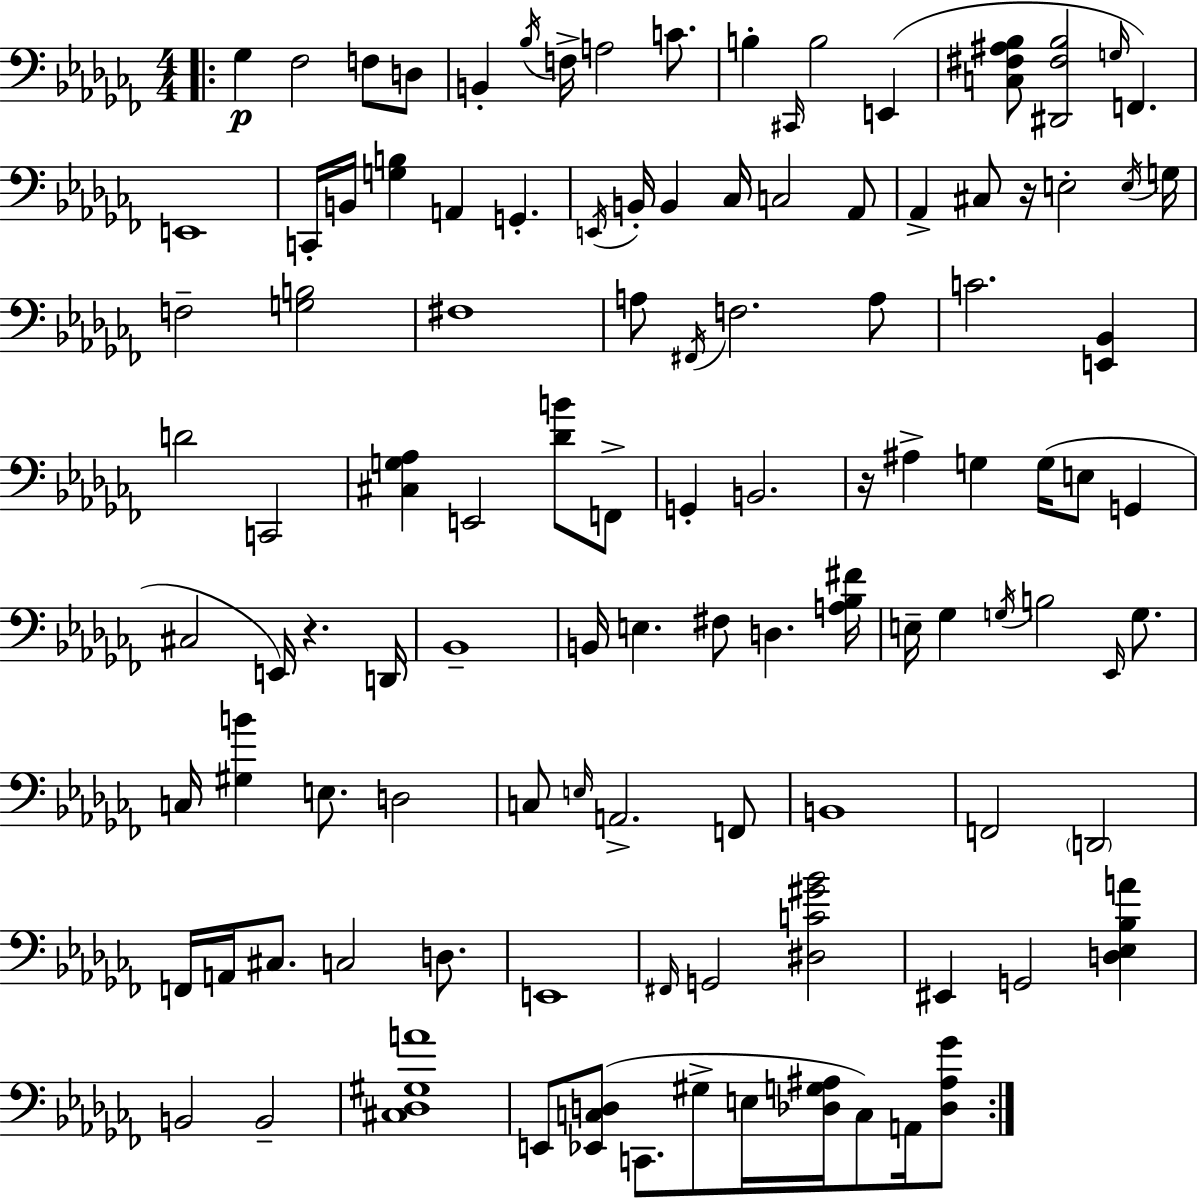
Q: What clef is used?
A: bass